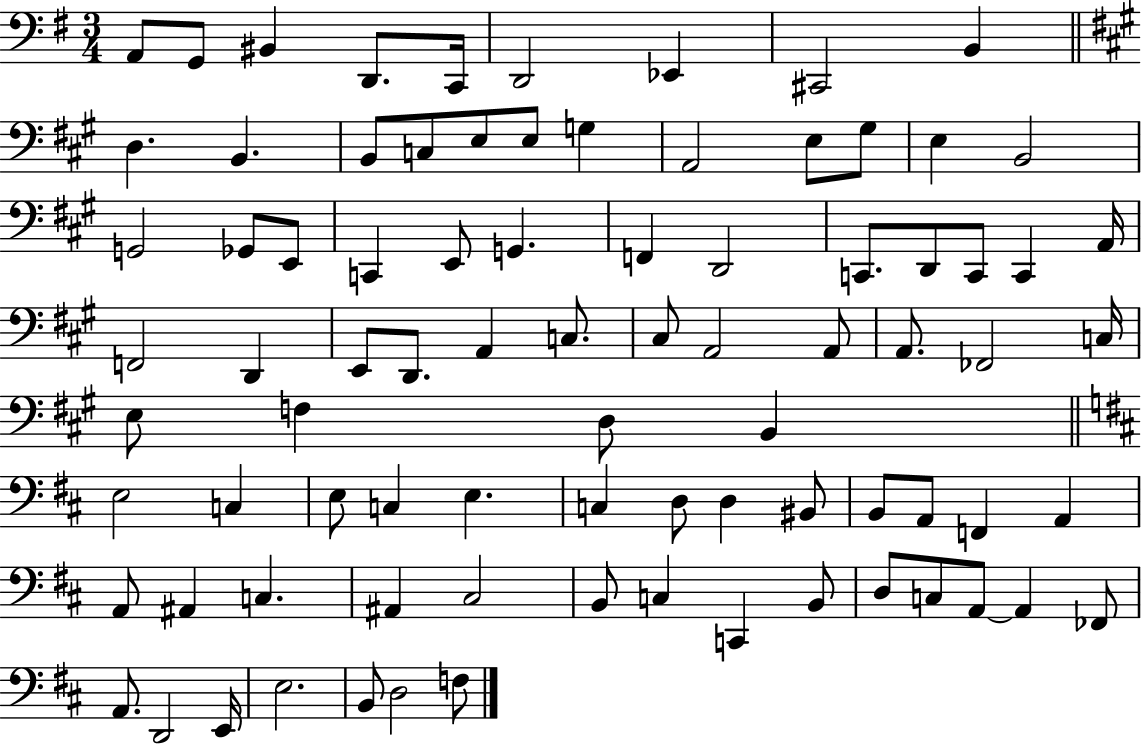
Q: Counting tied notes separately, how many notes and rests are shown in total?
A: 84